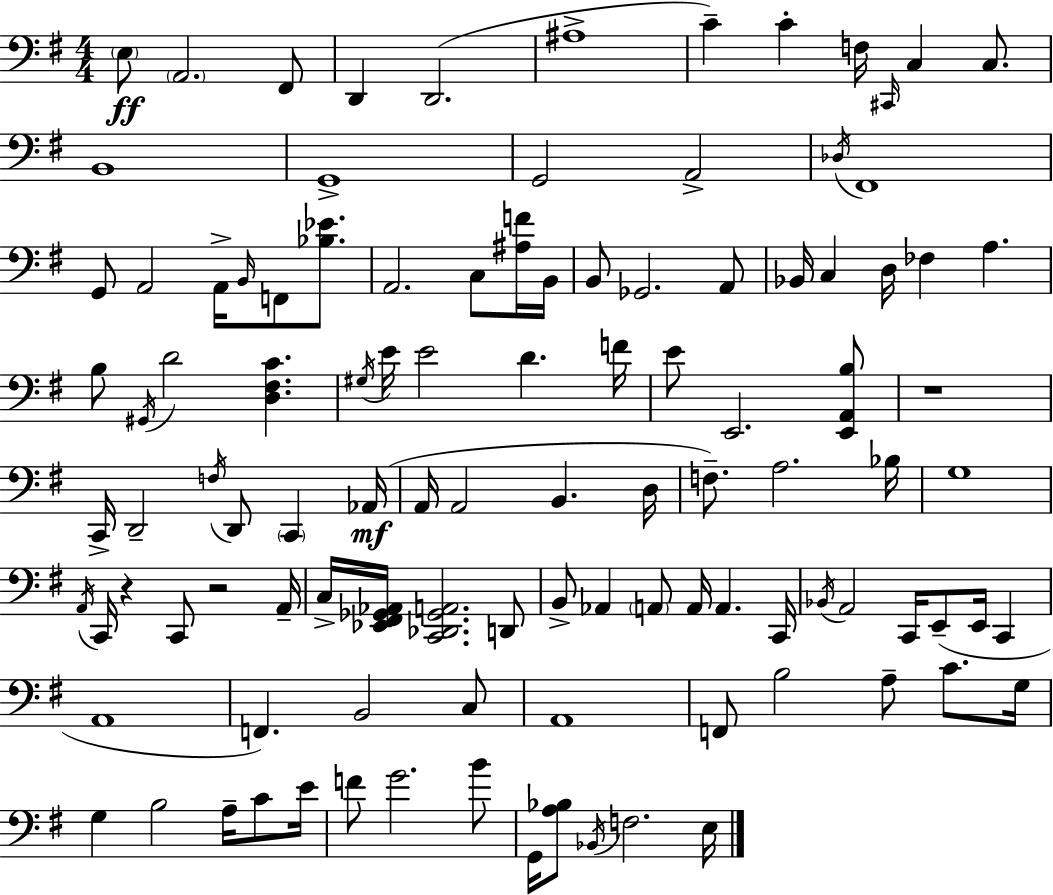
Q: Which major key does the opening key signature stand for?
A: G major